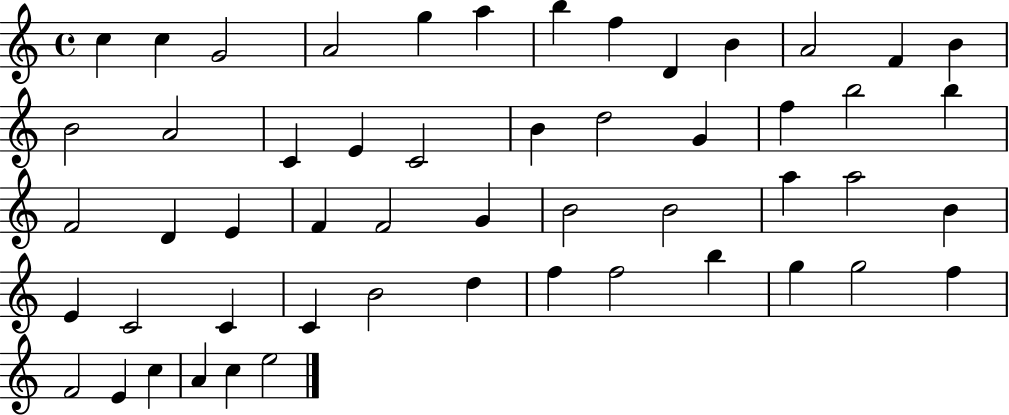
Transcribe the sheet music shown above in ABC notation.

X:1
T:
M:C
L:1/8
K:C
c2 c2 G4 | A4 g2 a2 | b2 f2 D2 B2 | A4 F2 B2 |
B4 A4 | C2 E2 C4 | B2 d4 G2 | f2 b4 b2 |
F4 D2 E2 | F2 F4 G2 | B4 B4 | a2 a4 B2 |
E2 C4 C2 | C2 B4 d2 | f2 f4 b2 | g2 g4 f2 |
F4 E2 c2 | A2 c2 e4 |]